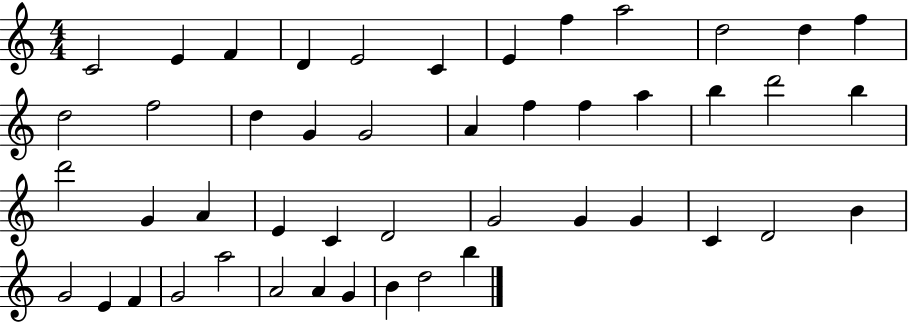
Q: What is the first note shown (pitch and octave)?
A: C4